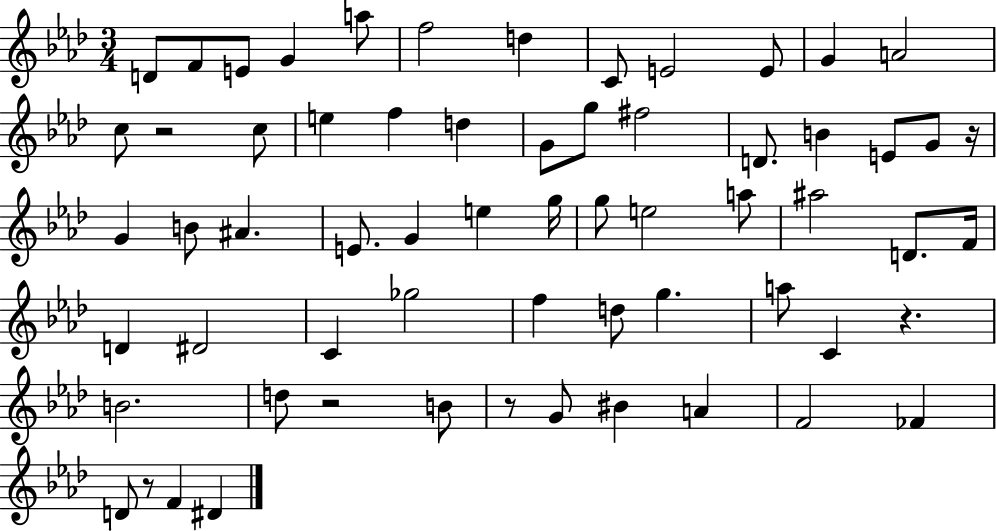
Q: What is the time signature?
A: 3/4